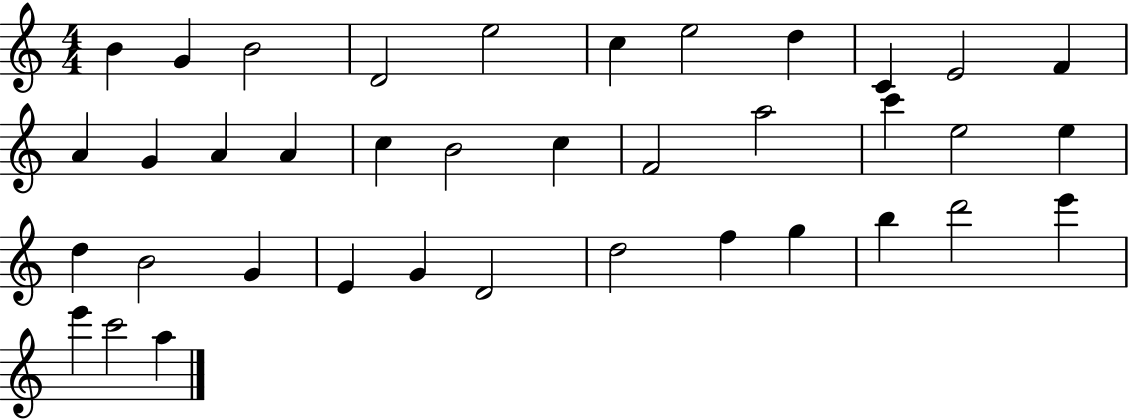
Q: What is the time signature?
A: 4/4